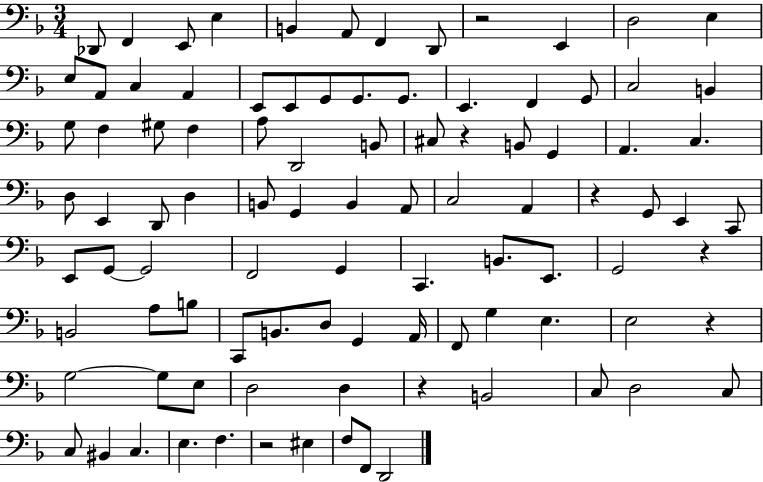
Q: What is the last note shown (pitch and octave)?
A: D2